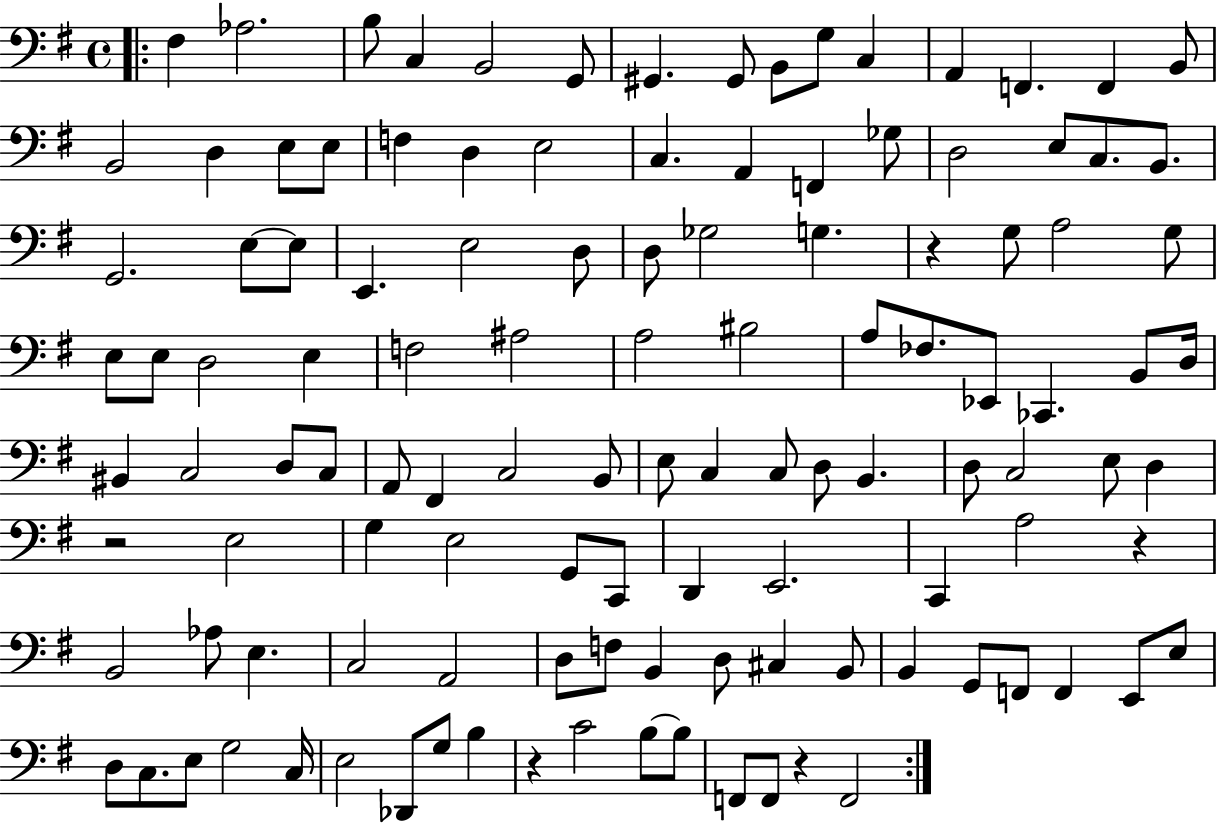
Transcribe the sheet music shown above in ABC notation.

X:1
T:
M:C
L:1/8
K:G clef=bass
|: F,2 _A,6 | B, C,2 B,,4 G,, | ^G,,3 ^G,, B,, =G, C,2 | A,,2 =F,,3 =F,,2 B,, |
B,,4 D,2 E, E, | =F,2 D,2 E,4 | C,3 A,,2 =F,,2 _G, | D,4 E, C,3/2 B,,3/2 |
G,,6 E,- E, | E,,3 E,4 D, | D, _G,4 =G,3 | z2 G, A,4 G, |
E, E, D,4 E,2 | =F,4 ^A,4 | A,4 ^B,4 | A, _F,3/2 _E,, _C,,3 B,, D,/2 |
^B,,2 C,4 D, C, | A,, F,,2 C,4 B,, | E, C,2 C, D, B,,3 | D, C,4 E, D,2 |
z4 E,4 | G,2 E,4 G,, C,, | D,,2 E,,6 | C,,2 A,4 z2 |
B,,4 _A, E,3 | C,4 A,,4 | D, =F, B,,2 D, ^C,2 B,, | B,,2 G,, =F,, =F,,2 E,, E, |
D, C,3/2 E, G,4 C,/2 | E,4 _D,, G, B,2 | z2 C4 B,- B, | =F,, =F,, z2 =F,,4 :|